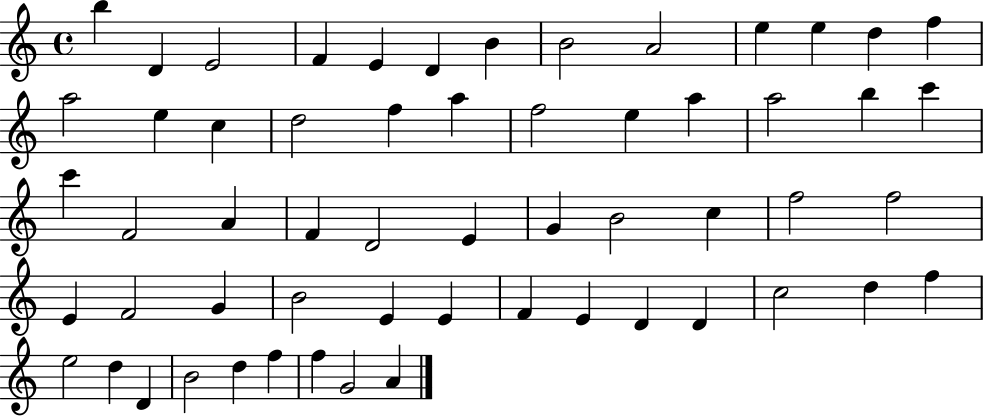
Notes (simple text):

B5/q D4/q E4/h F4/q E4/q D4/q B4/q B4/h A4/h E5/q E5/q D5/q F5/q A5/h E5/q C5/q D5/h F5/q A5/q F5/h E5/q A5/q A5/h B5/q C6/q C6/q F4/h A4/q F4/q D4/h E4/q G4/q B4/h C5/q F5/h F5/h E4/q F4/h G4/q B4/h E4/q E4/q F4/q E4/q D4/q D4/q C5/h D5/q F5/q E5/h D5/q D4/q B4/h D5/q F5/q F5/q G4/h A4/q